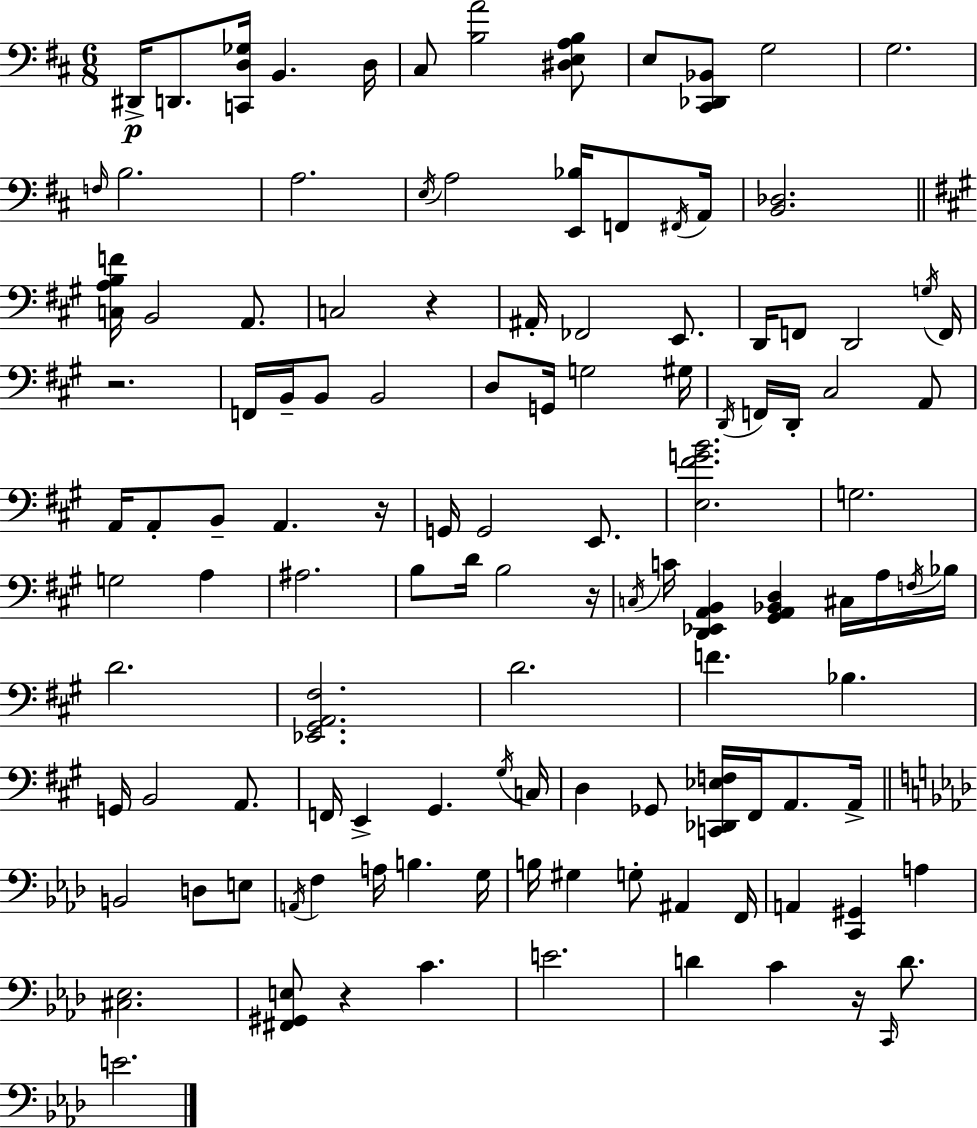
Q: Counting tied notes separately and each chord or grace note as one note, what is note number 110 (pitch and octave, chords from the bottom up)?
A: D4